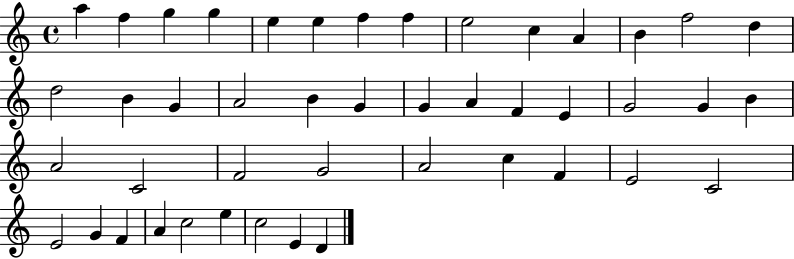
{
  \clef treble
  \time 4/4
  \defaultTimeSignature
  \key c \major
  a''4 f''4 g''4 g''4 | e''4 e''4 f''4 f''4 | e''2 c''4 a'4 | b'4 f''2 d''4 | \break d''2 b'4 g'4 | a'2 b'4 g'4 | g'4 a'4 f'4 e'4 | g'2 g'4 b'4 | \break a'2 c'2 | f'2 g'2 | a'2 c''4 f'4 | e'2 c'2 | \break e'2 g'4 f'4 | a'4 c''2 e''4 | c''2 e'4 d'4 | \bar "|."
}